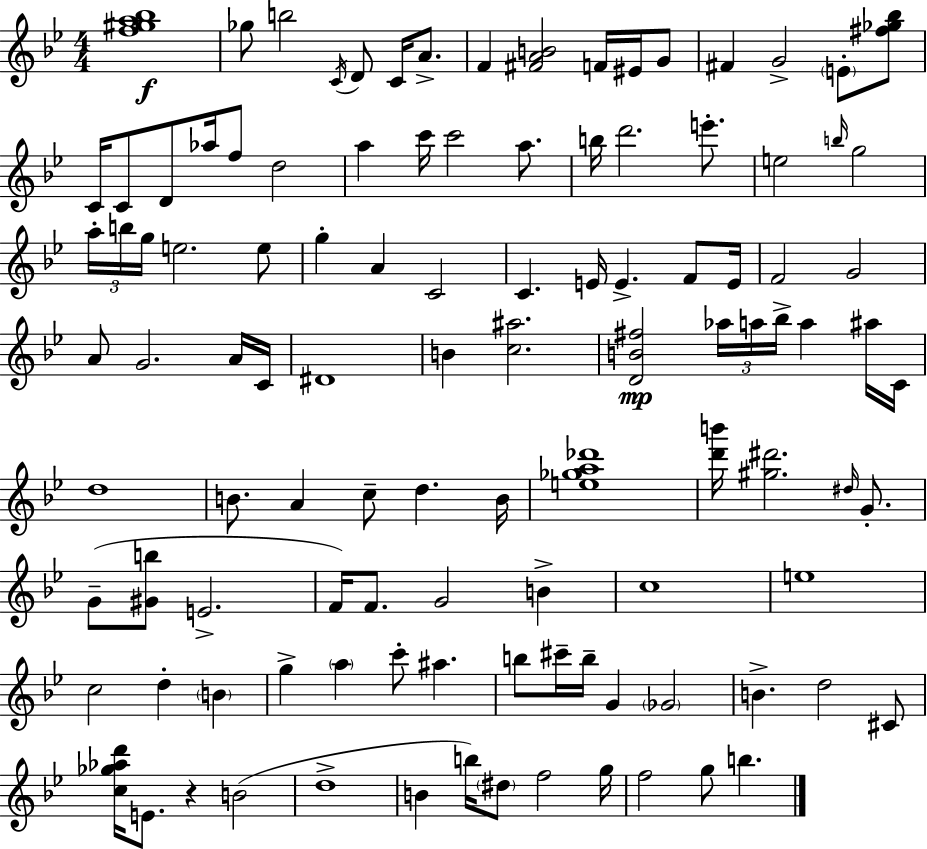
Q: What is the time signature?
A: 4/4